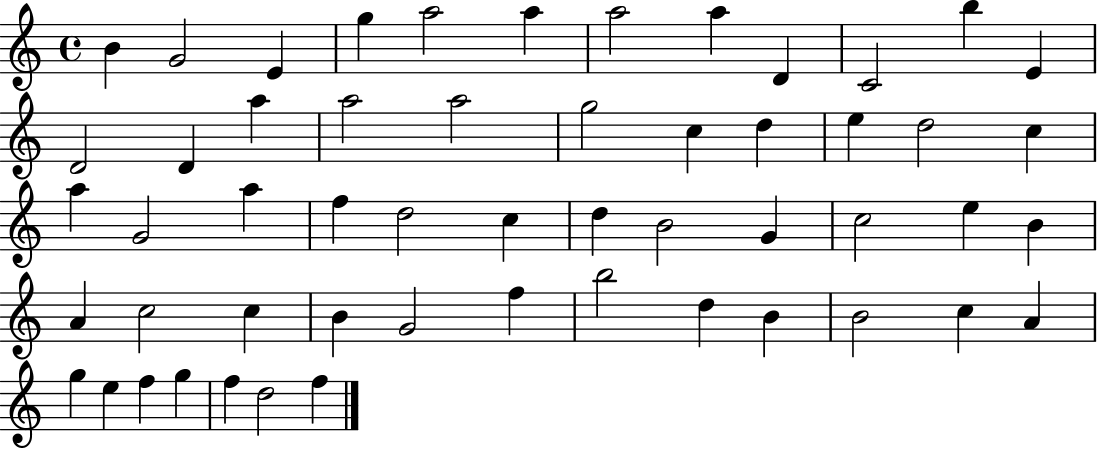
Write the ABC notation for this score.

X:1
T:
M:C
L:1/8
K:C
B2 G4 E2 | g2 a4 a2 | a4 a2 D2 | C4 b2 E2 |
D4 D2 a2 | a4 a4 | g4 c2 d2 | e2 d4 c2 |
a2 G4 a2 | f2 d4 c2 | d2 B4 G2 | c4 e2 B2 |
A2 c4 c2 | B2 G4 f2 | b4 d2 B2 | B4 c2 A2 |
g2 e2 f2 g2 | f2 d4 f2 |]